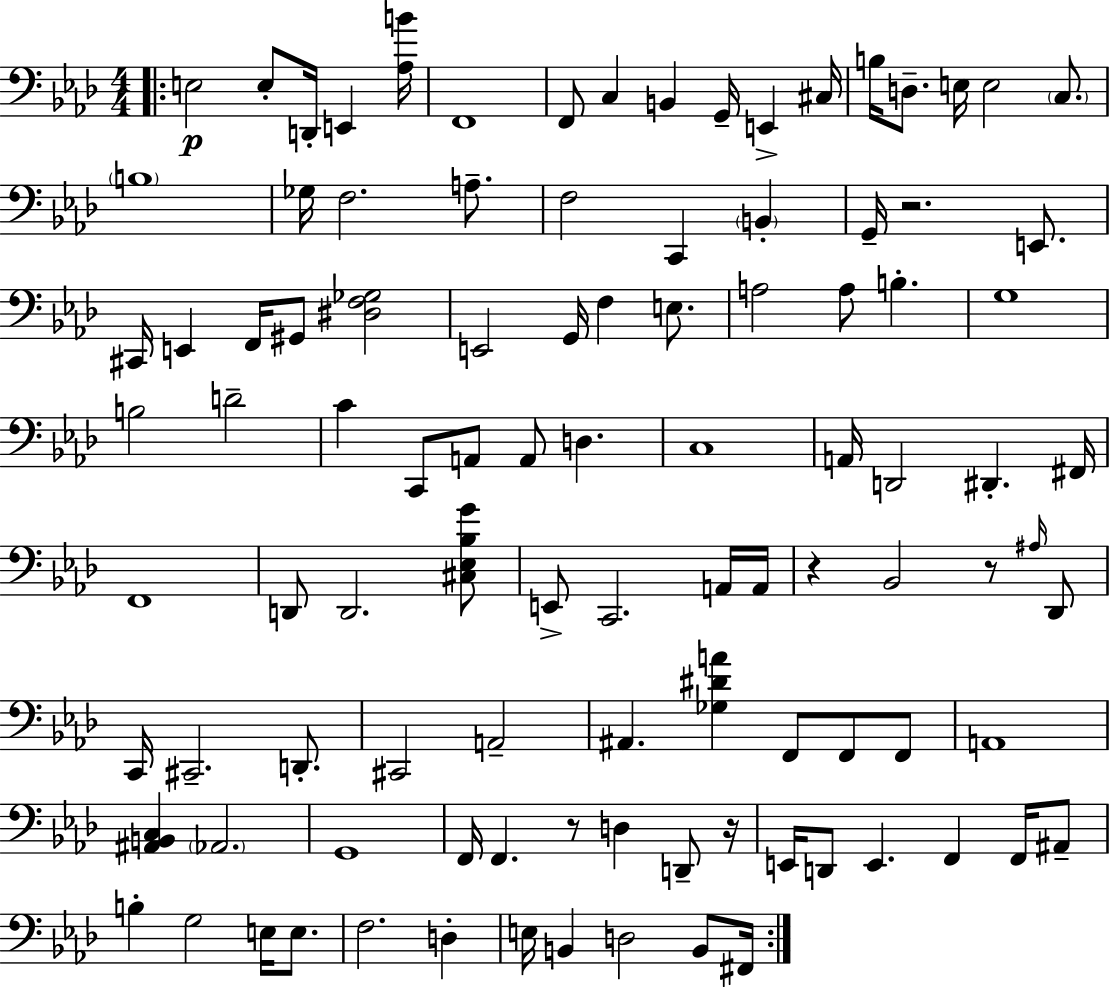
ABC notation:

X:1
T:
M:4/4
L:1/8
K:Ab clef=bass
|: !p!=E,4 .=E, .=D,,/2 =E,,2 [A,=B]/2 | F,,8 | F,, C,2 =B,,2 !tenuto!G,,/2 !accent!=E,,2 ^C,/2 | =B,/2 !tenuto!=D,3/2 =E,/2 =E,4 C,3/2 |
=B,8 | _G,/2 F,6 !tenuto!=A,3/2 | F,4 C,,2 .=B,,2 | !tenuto!G,,/2 z6 =E,,3/2 |
^C,,/2 =E,,2 F,,/2 ^G,, [^D,F,_G,]4 | =E,,4 G,,/2 F,2 =E,3/2 | =A,4 =A, .=B,3 | G,8 |
=B,4 !tenuto!=D4 | C2 C,, =A,, =A,, =D,3 | C,8 | =A,,/2 =D,,4 .^D,,3 ^F,,/2 |
F,,8 | =D,, =D,,6 [^C,E,B,G] | !accent!=E,, C,,6 =A,,/2 =A,,/2 | z2 B,,4 z {^A,/2} D,, |
C,,/2 !tenuto!^C,,6 .=D,,3/2 | ^C,,4 !tenuto!=A,,4 | ^A,,3 [_G,^D=A]2 F,, F,, F,, | =A,,8 |
[^A,,=B,,C,]2 _A,,6 | G,,8 | F,,/2 F,,3 z =D,2 !tenuto!=D,, z/2 | =E,,/2 =D,, =E,,3 F,,2 F,,/2 !tenuto!^A,, |
.=B,2 G,4 =E,/2 =E,3/2 | F,6 .=D,2 | =E,/2 =B,,2 =D,4 =B,, ^F,,/2 :|